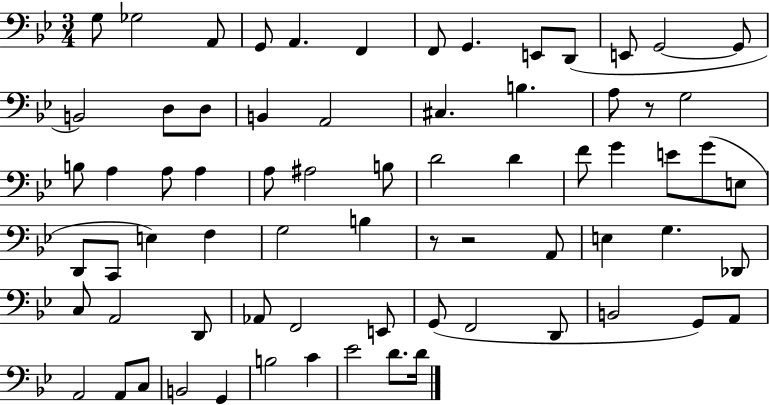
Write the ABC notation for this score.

X:1
T:
M:3/4
L:1/8
K:Bb clef=bass
G, _G,4 A,, | G,, A,,3 F,,2 | F,, G,,3 =E,, (D,, | =E,, G,,4- G,, |
=B,,4) D, D, | =B,,2 A,,4 | ^C,3 =B,3 | A, z G,4 |
=B, A,2 A, A,2 | A, ^A,4 =B, | D4 D2 | F G2 =E (G =E, |
D,, C,, =E,2) F,2 | G,4 =B,2 | z z4 A,, | =E,2 G,3 _D,, |
C, A,,4 D,, | _A,, F,,4 =E,, | (G,, F,,4 D,, | =B,,4 G,,) A,, |
A,,4 A,, C, | =B,,4 G,,2 | =B,4 C2 | E4 D3/2 D/2 |]